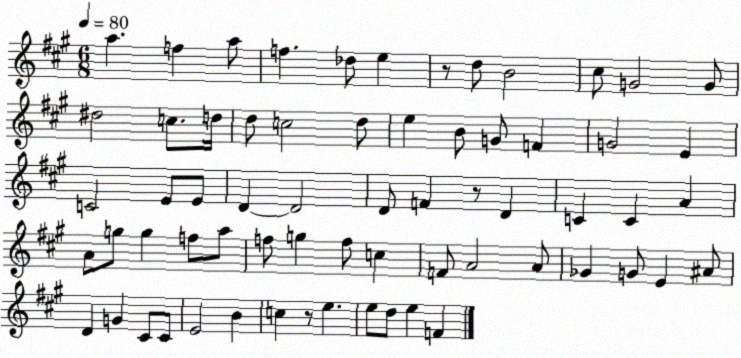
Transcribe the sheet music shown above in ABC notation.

X:1
T:
M:6/8
L:1/8
Q:1/4=80
K:A
a3 =f2 a | =f3 _d e2 | z d B4 | c =G4 =G |
^d4 =c3/2 =d/2 | d =c4 d | e2 B =G =F2 | =G4 E2 |
=C4 E E | D2- D4 | D =F2 z D2 | =C2 =C2 A2 |
A =g =g2 =f a | =f =g2 =f =c2 | =F A4 A | _G2 =G E2 ^A |
D2 =G2 C C | E4 B2 | =c2 z e3 | e d e2 =F2 |]